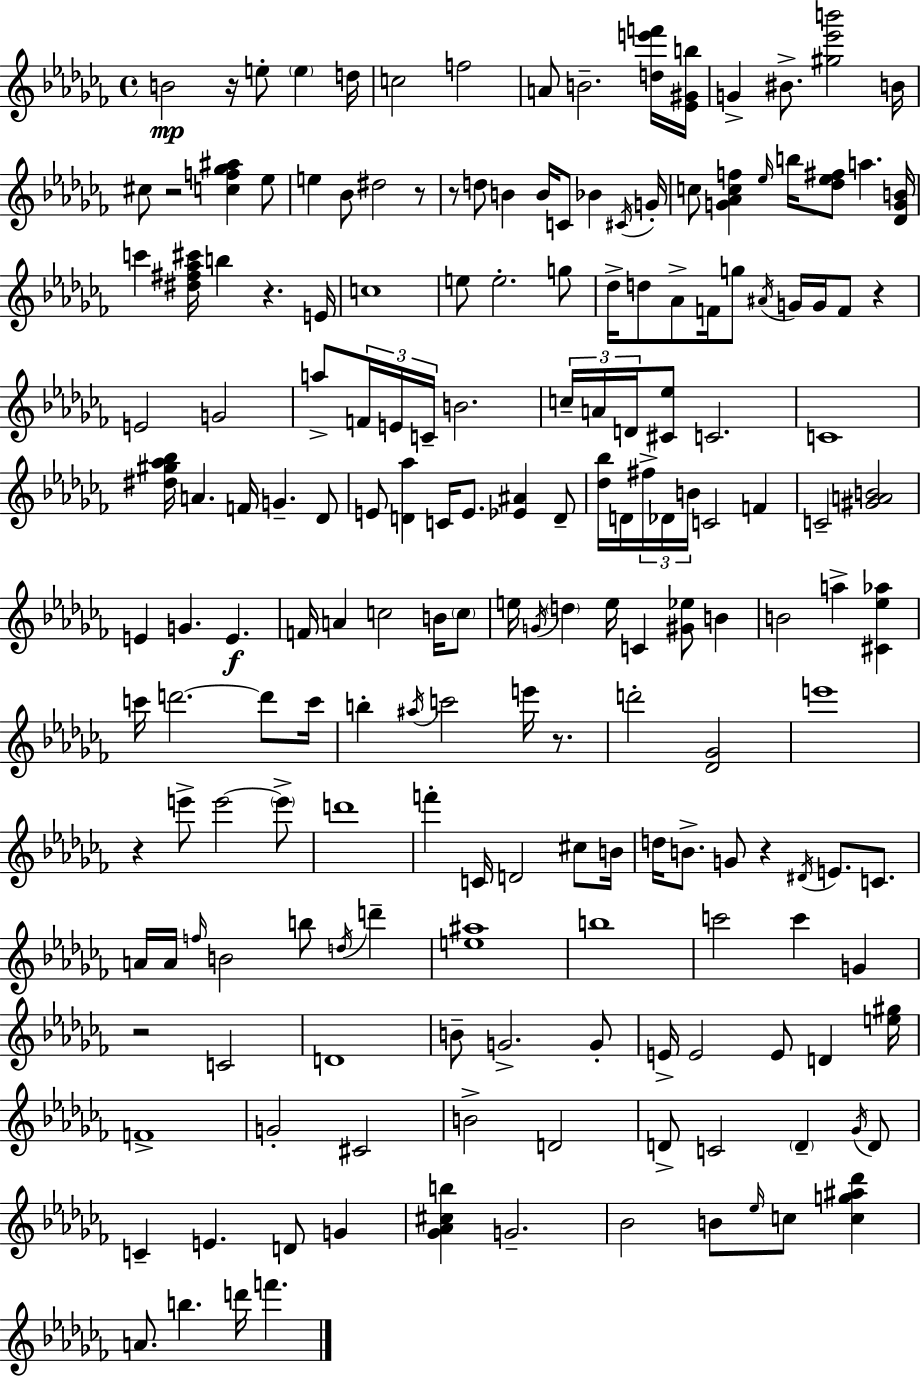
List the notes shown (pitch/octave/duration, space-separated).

B4/h R/s E5/e E5/q D5/s C5/h F5/h A4/e B4/h. [D5,E6,F6]/s [Eb4,G#4,B5]/s G4/q B#4/e. [G#5,Eb6,B6]/h B4/s C#5/e R/h [C5,F5,Gb5,A#5]/q Eb5/e E5/q Bb4/e D#5/h R/e R/e D5/e B4/q B4/s C4/e Bb4/q {C#4/s} G4/s C5/e [G4,Ab4,C5,F5]/q {Eb5/s} B5/s [Db5,Eb5,F#5]/e A5/q. [Db4,G4,B4]/s C6/q [D#5,F#5,Ab5,C#6]/s B5/q R/q. E4/s C5/w E5/e E5/h. G5/e Db5/s D5/e Ab4/e F4/s G5/e {A#4/s} G4/s G4/s F4/e R/q E4/h G4/h A5/e 3(F4/s E4/s C4/s) B4/h. 3(C5/s A4/s D4/s) [C#4,Eb5]/e C4/h. C4/w [D#5,G#5,Ab5,Bb5]/s A4/q. F4/s G4/q. Db4/e E4/e [D4,Ab5]/q C4/s E4/e. [Eb4,A#4]/q D4/e [Db5,Bb5]/s D4/s 3(F#5/s Db4/s B4/s) C4/h F4/q C4/h [G#4,A4,B4]/h E4/q G4/q. E4/q. F4/s A4/q C5/h B4/s C5/e E5/s {G4/s} D5/q E5/s C4/q [G#4,Eb5]/e B4/q B4/h A5/q [C#4,Eb5,Ab5]/q C6/s D6/h. D6/e C6/s B5/q {A#5/s} C6/h E6/s R/e. D6/h [Db4,Gb4]/h E6/w R/q E6/e E6/h E6/e D6/w F6/q C4/s D4/h C#5/e B4/s D5/s B4/e. G4/e R/q {D#4/s} E4/e. C4/e. A4/s A4/s {F5/s} B4/h B5/e {D5/s} D6/q [E5,A#5]/w B5/w C6/h C6/q G4/q R/h C4/h D4/w B4/e G4/h. G4/e E4/s E4/h E4/e D4/q [E5,G#5]/s F4/w G4/h C#4/h B4/h D4/h D4/e C4/h D4/q {Gb4/s} D4/e C4/q E4/q. D4/e G4/q [Gb4,Ab4,C#5,B5]/q G4/h. Bb4/h B4/e {Eb5/s} C5/e [C5,G5,A#5,Db6]/q A4/e. B5/q. D6/s F6/q.